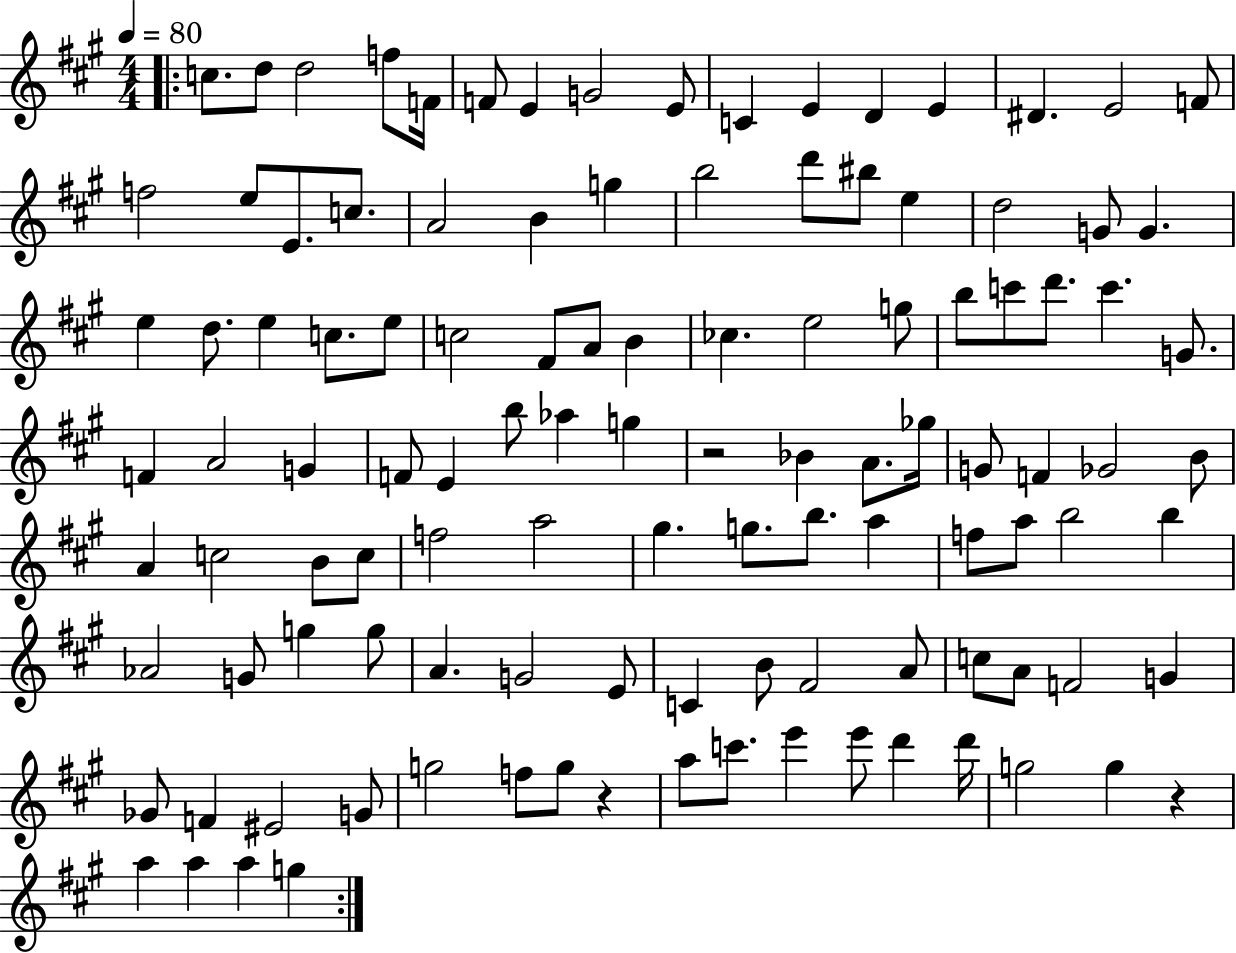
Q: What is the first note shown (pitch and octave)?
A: C5